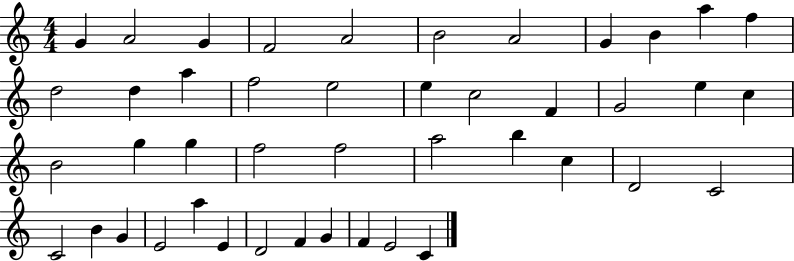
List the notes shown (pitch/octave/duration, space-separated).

G4/q A4/h G4/q F4/h A4/h B4/h A4/h G4/q B4/q A5/q F5/q D5/h D5/q A5/q F5/h E5/h E5/q C5/h F4/q G4/h E5/q C5/q B4/h G5/q G5/q F5/h F5/h A5/h B5/q C5/q D4/h C4/h C4/h B4/q G4/q E4/h A5/q E4/q D4/h F4/q G4/q F4/q E4/h C4/q